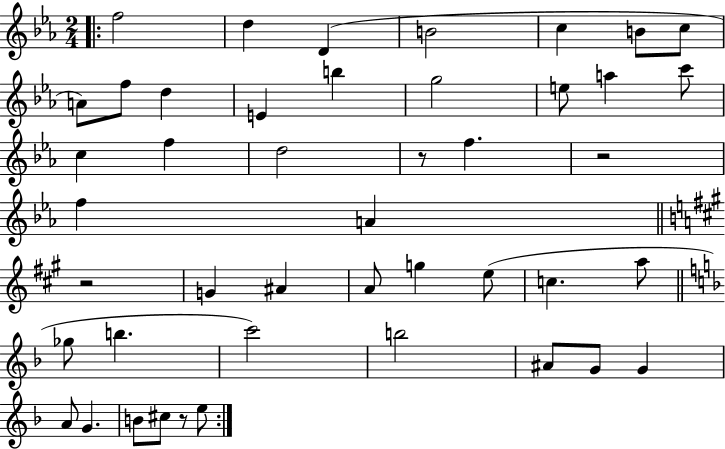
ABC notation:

X:1
T:
M:2/4
L:1/8
K:Eb
|: f4 | d2 (D2 | =B4 | c2 =B c |
=A) f d2 | =E2 =b2 | g4 | =e =a2 c' |
c2 f2 | d4 | z f3 | z4 |
f2 =A2 ||
K:A
z4 | =G2 ^A2 | A =g2 (e | =c3 a ||
K:Dm
_g =b3 | c'4) | =b4 | ^A G G2 |
A G3 | =B ^c z e :|